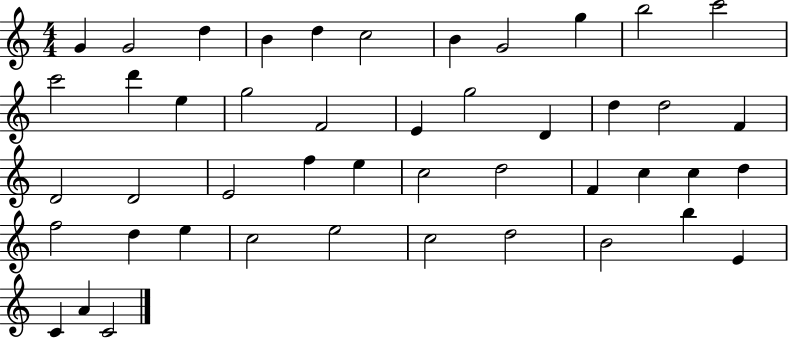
X:1
T:
M:4/4
L:1/8
K:C
G2 G4 d2 | B2 d2 c4 | B2 G4 g2 | b4 c'4 |
c'4 d'2 e2 | g4 F4 | E2 g4 D2 | d2 d4 F2 |
D4 D4 | E4 f2 e2 | c4 d4 | F2 c2 c2 d2 |
f4 d2 e2 | c4 e4 | c4 d4 | B4 b2 E2 |
C2 A2 C4 |]